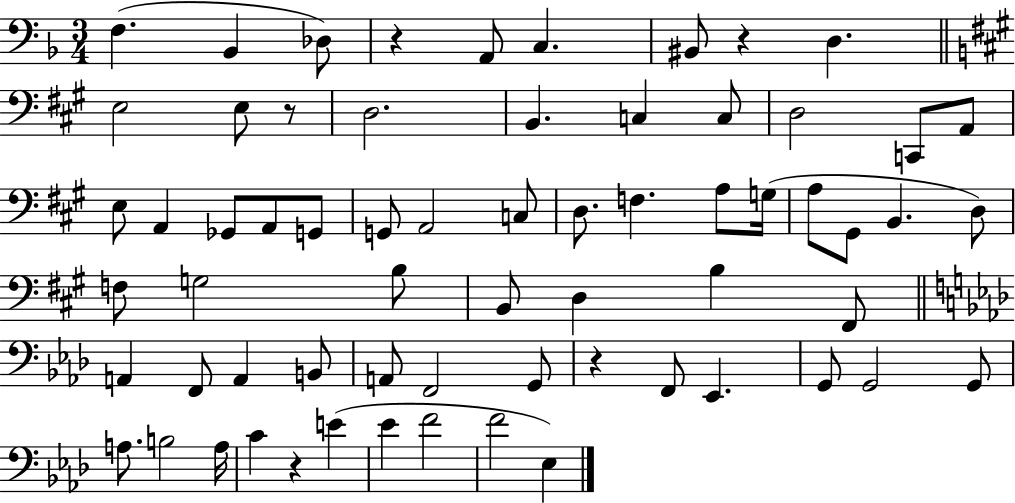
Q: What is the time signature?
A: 3/4